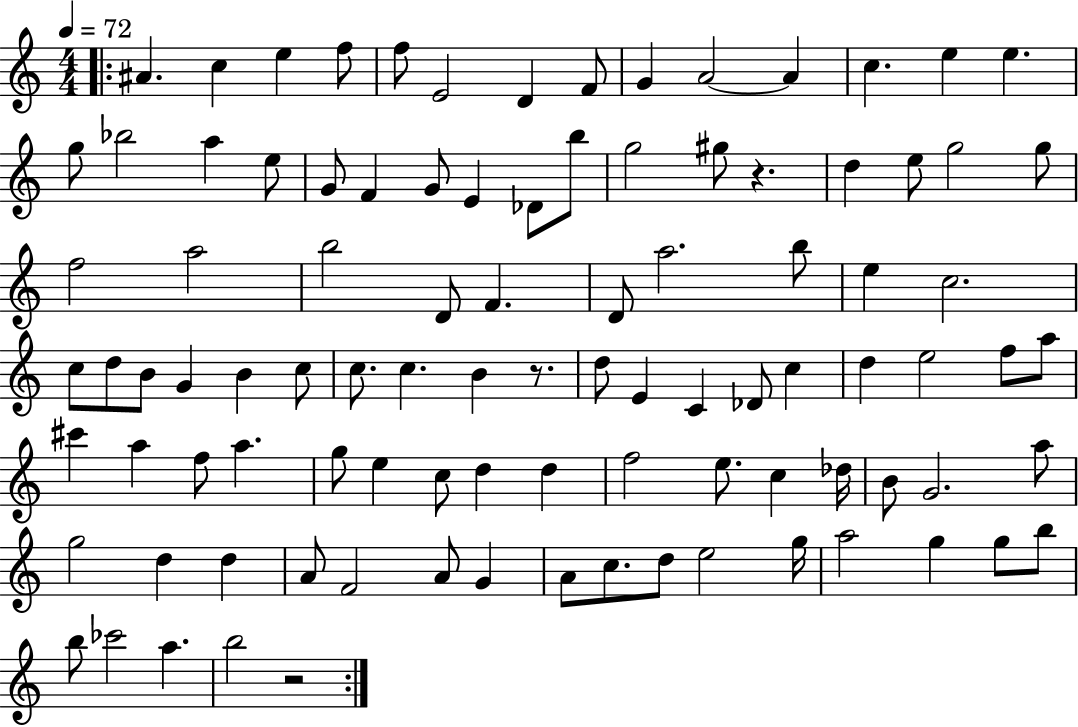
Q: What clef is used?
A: treble